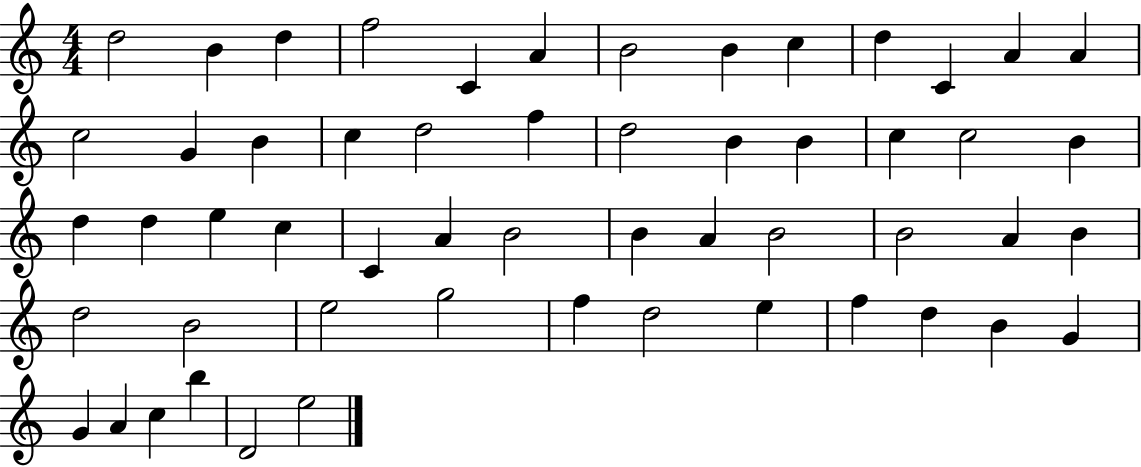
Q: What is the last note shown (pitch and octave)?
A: E5